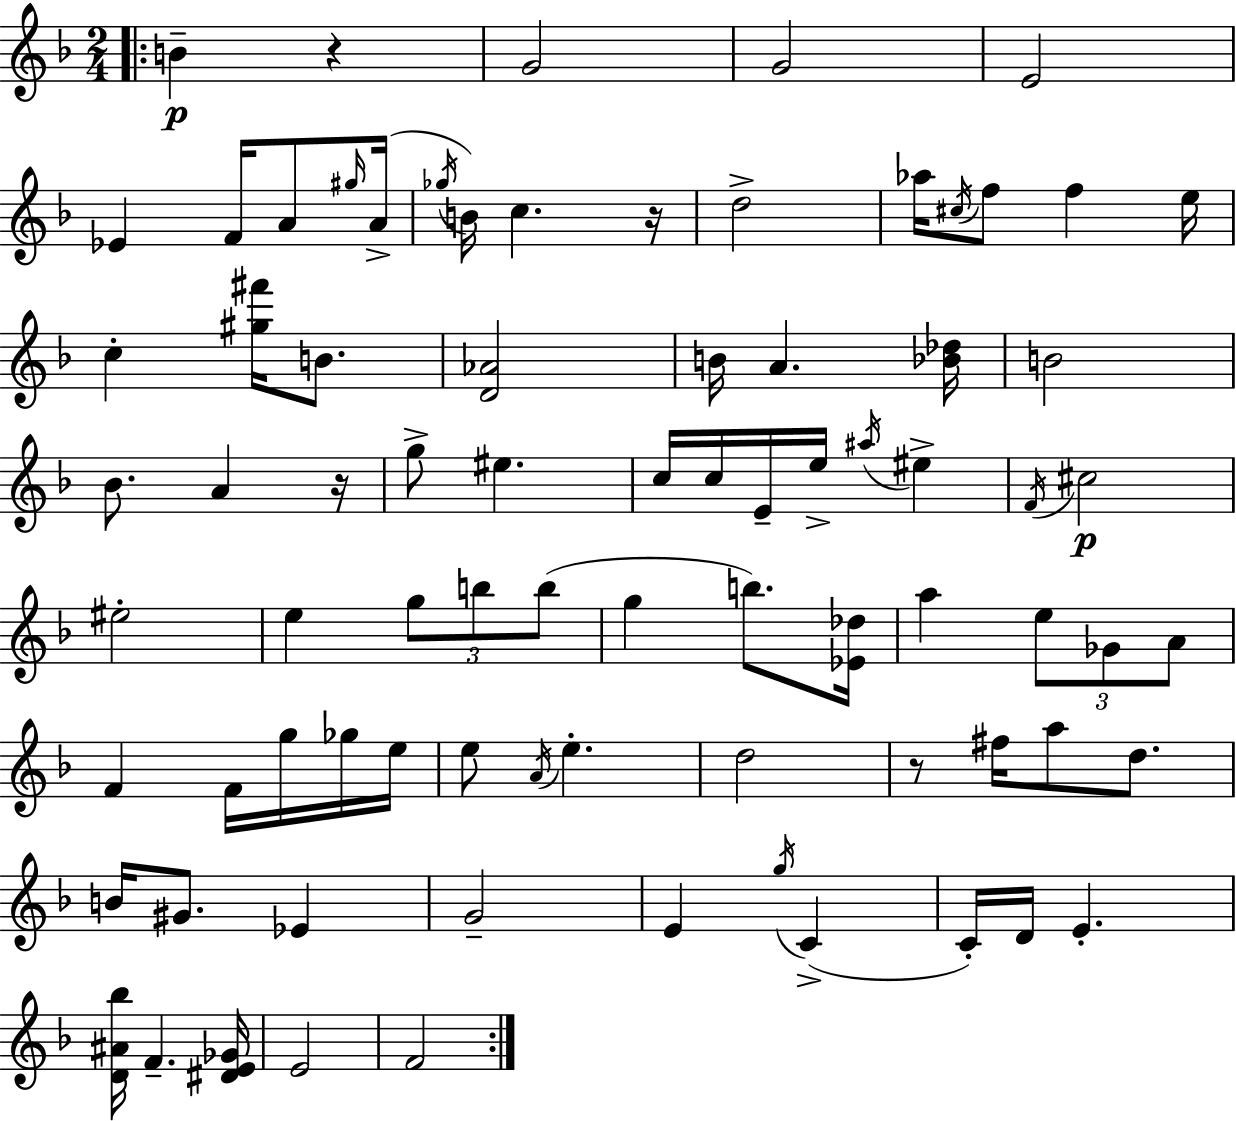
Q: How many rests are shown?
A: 4